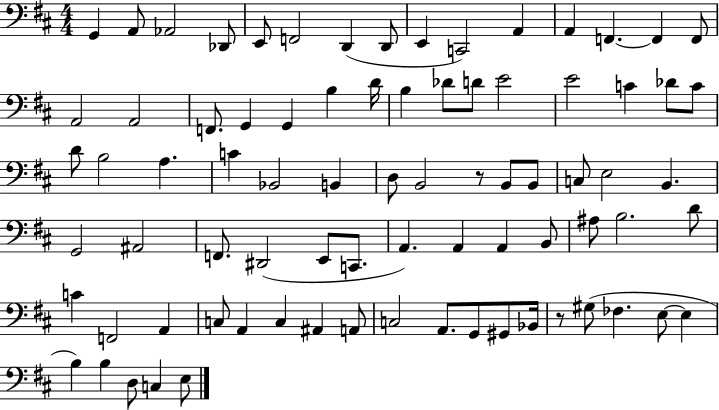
G2/q A2/e Ab2/h Db2/e E2/e F2/h D2/q D2/e E2/q C2/h A2/q A2/q F2/q. F2/q F2/e A2/h A2/h F2/e. G2/q G2/q B3/q D4/s B3/q Db4/e D4/e E4/h E4/h C4/q Db4/e C4/e D4/e B3/h A3/q. C4/q Bb2/h B2/q D3/e B2/h R/e B2/e B2/e C3/e E3/h B2/q. G2/h A#2/h F2/e. D#2/h E2/e C2/e. A2/q. A2/q A2/q B2/e A#3/e B3/h. D4/e C4/q F2/h A2/q C3/e A2/q C3/q A#2/q A2/e C3/h A2/e. G2/e G#2/e Bb2/s R/e G#3/e Fb3/q. E3/e E3/q B3/q B3/q D3/e C3/q E3/e